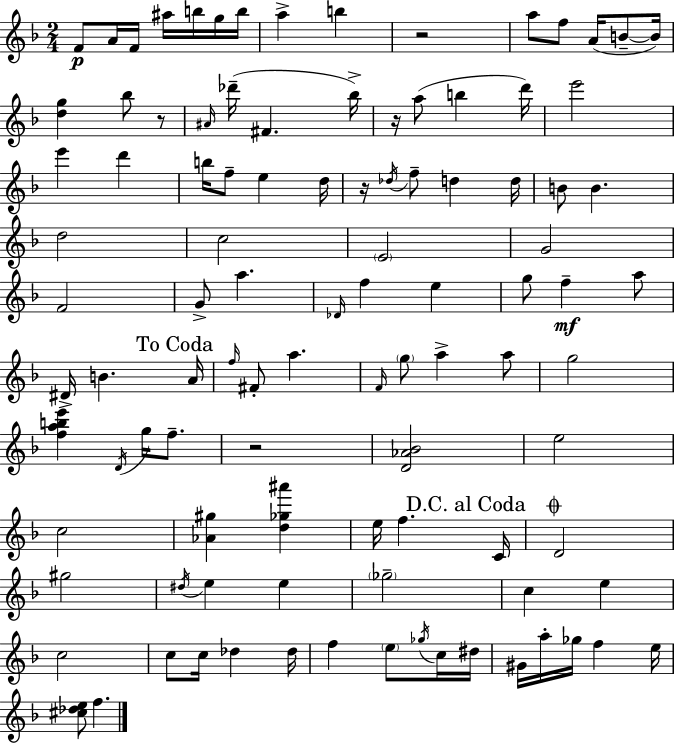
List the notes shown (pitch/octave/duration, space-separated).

F4/e A4/s F4/s A#5/s B5/s G5/s B5/s A5/q B5/q R/h A5/e F5/e A4/s B4/e B4/s [D5,G5]/q Bb5/e R/e {A#4/s} Db6/s F#4/q. Bb5/s R/s A5/e B5/q D6/s E6/h E6/q D6/q B5/s F5/e E5/q D5/s R/s {Db5/s} F5/e D5/q D5/s B4/e B4/q. D5/h C5/h E4/h G4/h F4/h G4/e A5/q. {Db4/s} F5/q E5/q G5/e F5/q A5/e D#4/s B4/q. A4/s {F5/s} F#4/e A5/q. {F4/s} G5/e A5/q A5/e G5/h [F5,A5,B5,E6]/q {D4/s} G5/s F5/e. R/h [D4,Ab4,Bb4]/h E5/h C5/h [Ab4,G#5]/q [D5,Gb5,A#6]/q E5/s F5/q. C4/s D4/h G#5/h {D#5/s} E5/q E5/q Gb5/h C5/q E5/q C5/h C5/e C5/s Db5/q Db5/s F5/q E5/e {Gb5/s} C5/s D#5/s G#4/s A5/s Gb5/s F5/q E5/s [C#5,Db5,E5]/e F5/q.